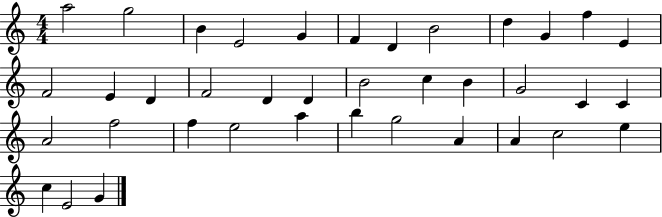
{
  \clef treble
  \numericTimeSignature
  \time 4/4
  \key c \major
  a''2 g''2 | b'4 e'2 g'4 | f'4 d'4 b'2 | d''4 g'4 f''4 e'4 | \break f'2 e'4 d'4 | f'2 d'4 d'4 | b'2 c''4 b'4 | g'2 c'4 c'4 | \break a'2 f''2 | f''4 e''2 a''4 | b''4 g''2 a'4 | a'4 c''2 e''4 | \break c''4 e'2 g'4 | \bar "|."
}